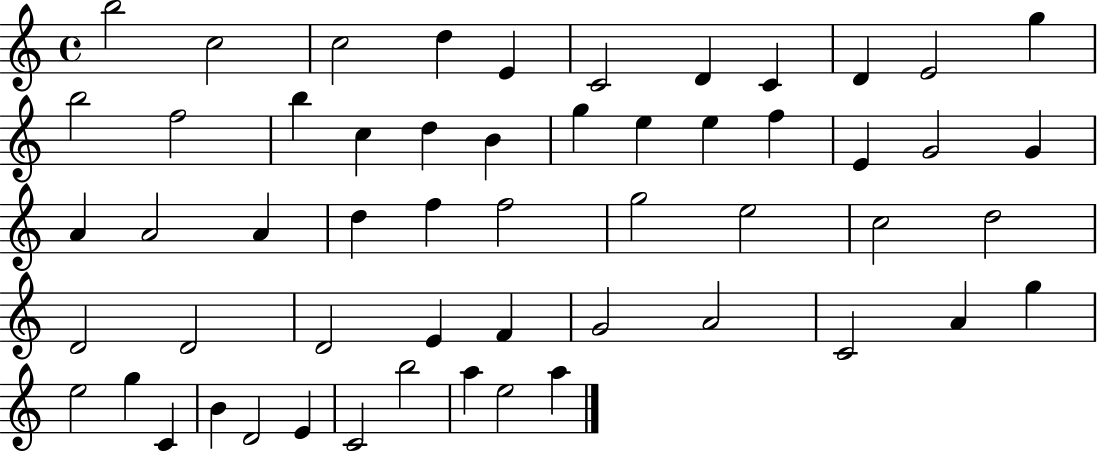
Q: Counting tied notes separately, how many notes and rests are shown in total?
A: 55